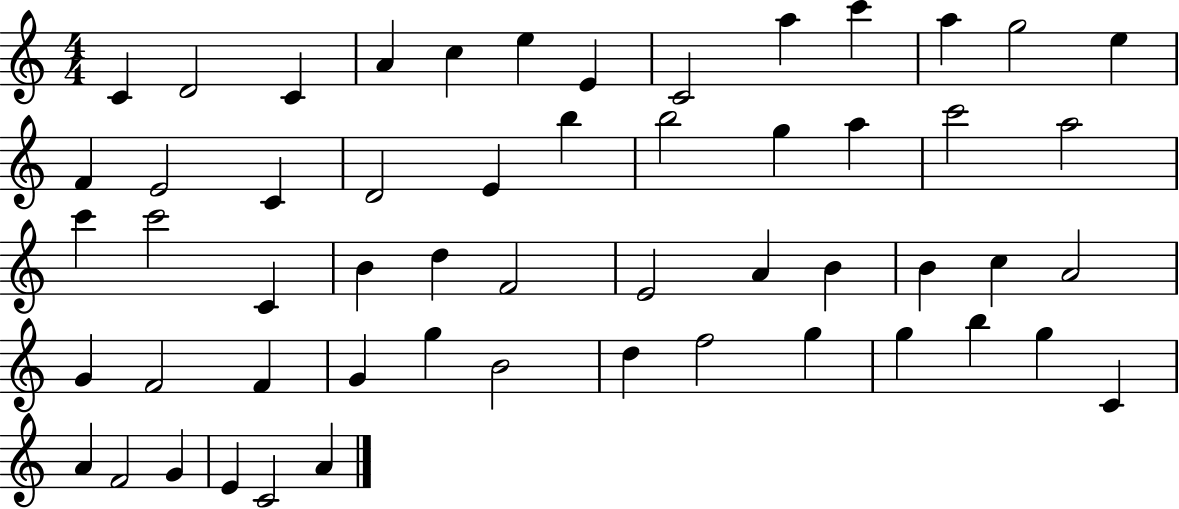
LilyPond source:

{
  \clef treble
  \numericTimeSignature
  \time 4/4
  \key c \major
  c'4 d'2 c'4 | a'4 c''4 e''4 e'4 | c'2 a''4 c'''4 | a''4 g''2 e''4 | \break f'4 e'2 c'4 | d'2 e'4 b''4 | b''2 g''4 a''4 | c'''2 a''2 | \break c'''4 c'''2 c'4 | b'4 d''4 f'2 | e'2 a'4 b'4 | b'4 c''4 a'2 | \break g'4 f'2 f'4 | g'4 g''4 b'2 | d''4 f''2 g''4 | g''4 b''4 g''4 c'4 | \break a'4 f'2 g'4 | e'4 c'2 a'4 | \bar "|."
}